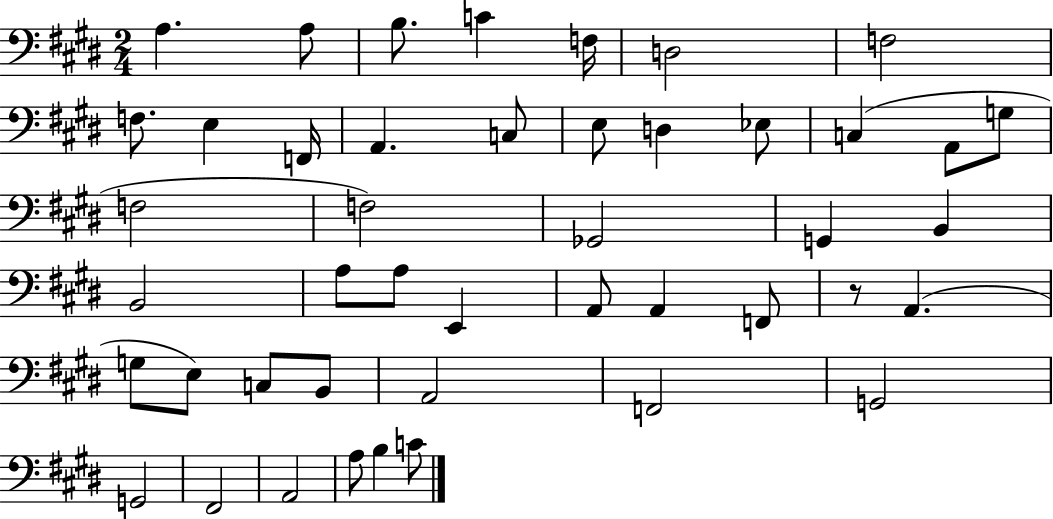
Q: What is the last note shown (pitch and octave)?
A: C4